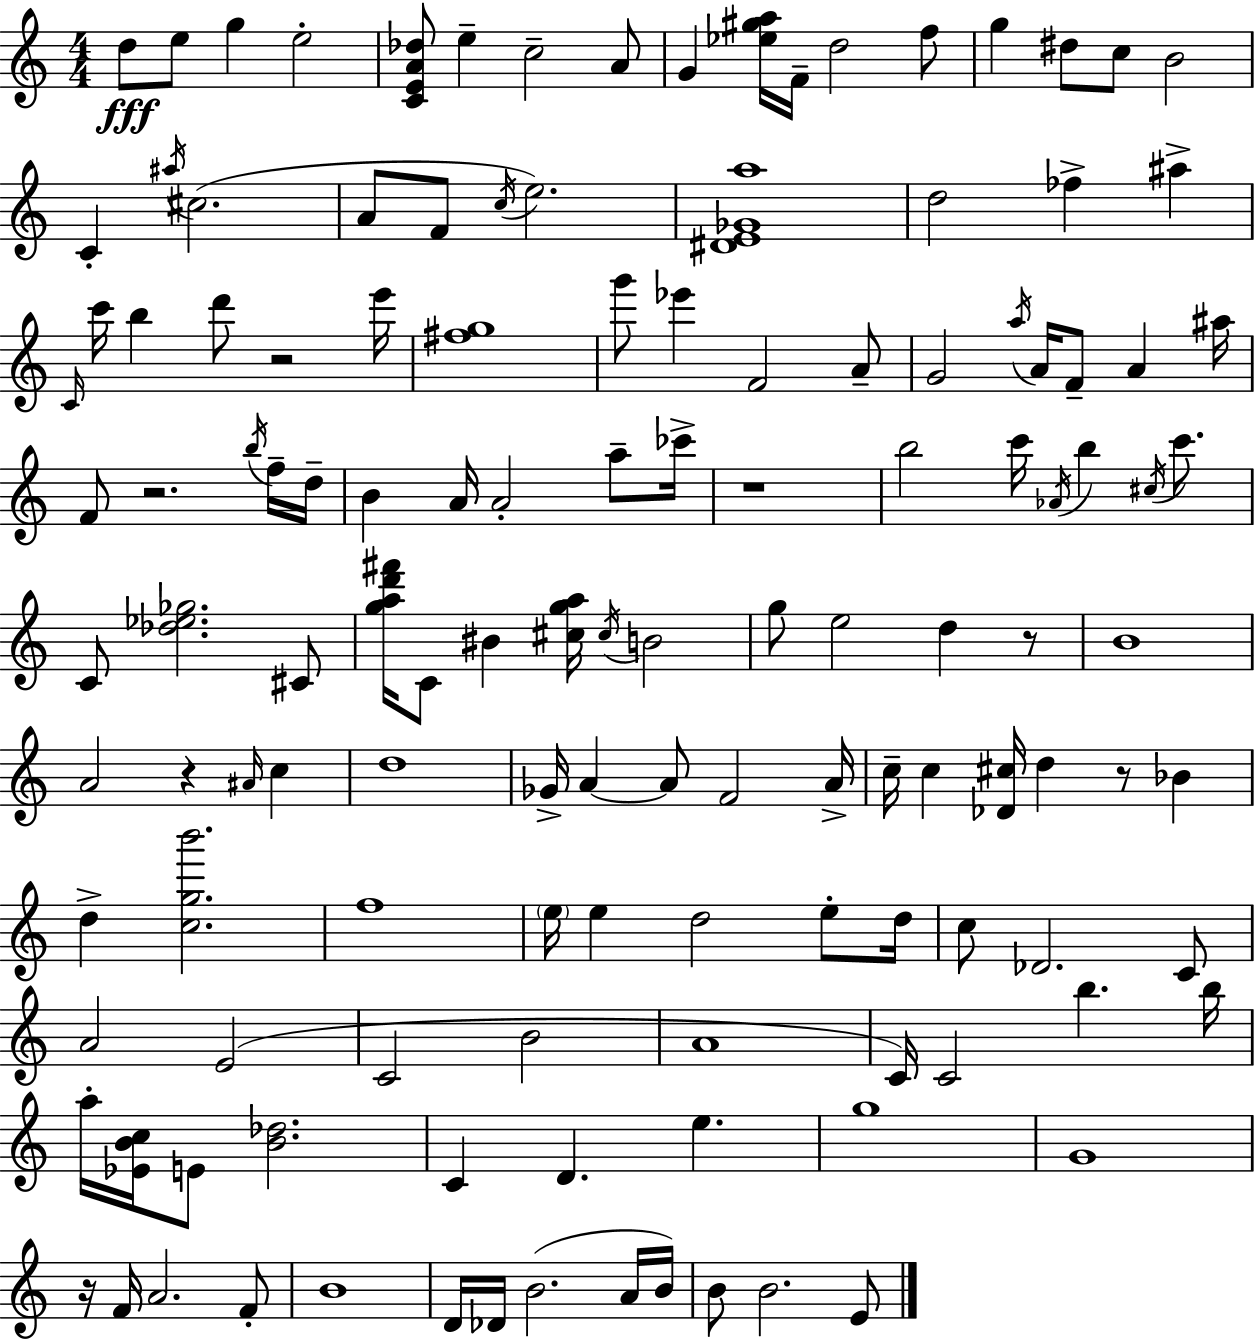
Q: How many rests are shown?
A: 7